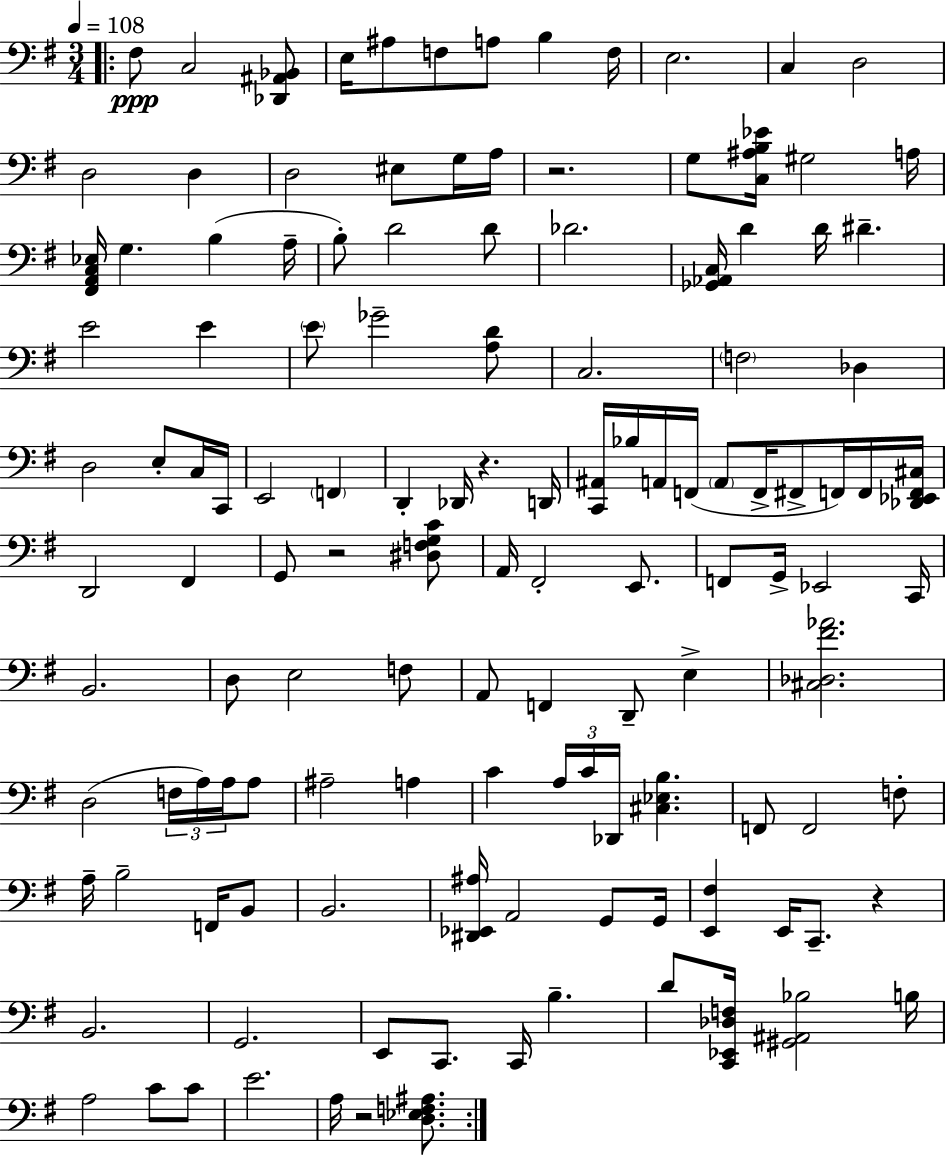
{
  \clef bass
  \numericTimeSignature
  \time 3/4
  \key e \minor
  \tempo 4 = 108
  \repeat volta 2 { \bar ".|:" fis8\ppp c2 <des, ais, bes,>8 | e16 ais8 f8 a8 b4 f16 | e2. | c4 d2 | \break d2 d4 | d2 eis8 g16 a16 | r2. | g8 <c ais b ees'>16 gis2 a16 | \break <fis, a, c ees>16 g4. b4( a16-- | b8-.) d'2 d'8 | des'2. | <ges, aes, c>16 d'4 d'16 dis'4.-- | \break e'2 e'4 | \parenthesize e'8 ges'2-- <a d'>8 | c2. | \parenthesize f2 des4 | \break d2 e8-. c16 c,16 | e,2 \parenthesize f,4 | d,4-. des,16 r4. d,16 | <c, ais,>16 bes16 a,16 f,16( \parenthesize a,8 f,16-> fis,8-> f,16) f,16 <des, ees, f, cis>16 | \break d,2 fis,4 | g,8 r2 <dis f g c'>8 | a,16 fis,2-. e,8. | f,8 g,16-> ees,2 c,16 | \break b,2. | d8 e2 f8 | a,8 f,4 d,8-- e4-> | <cis des fis' aes'>2. | \break d2( \tuplet 3/2 { f16 a16) a16 } a8 | ais2-- a4 | c'4 \tuplet 3/2 { a16 c'16 des,16 } <cis ees b>4. | f,8 f,2 f8-. | \break a16-- b2-- f,16 b,8 | b,2. | <dis, ees, ais>16 a,2 g,8 g,16 | <e, fis>4 e,16 c,8.-- r4 | \break b,2. | g,2. | e,8 c,8. c,16 b4.-- | d'8 <c, ees, des f>16 <gis, ais, bes>2 b16 | \break a2 c'8 c'8 | e'2. | a16 r2 <d ees f ais>8. | }
}